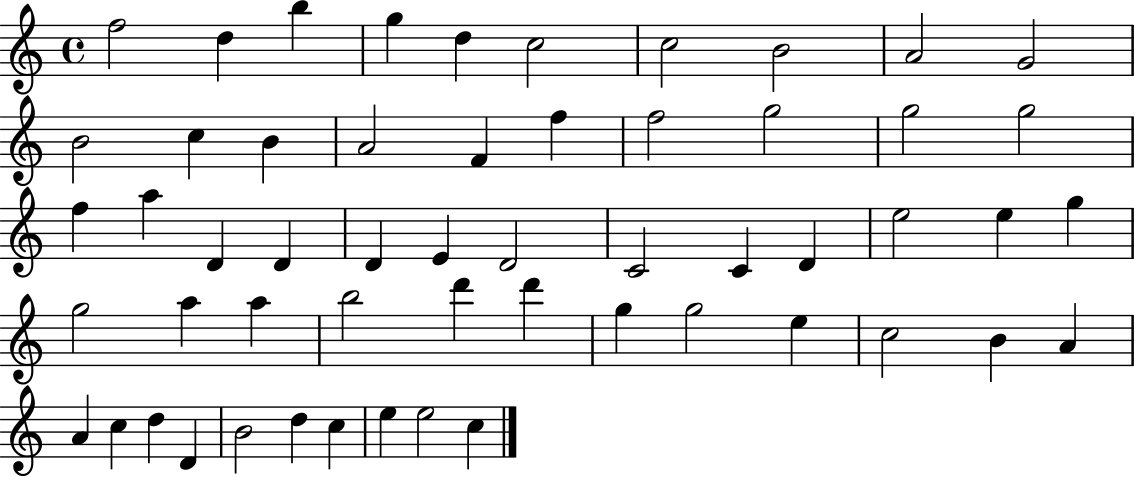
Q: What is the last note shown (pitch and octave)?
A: C5